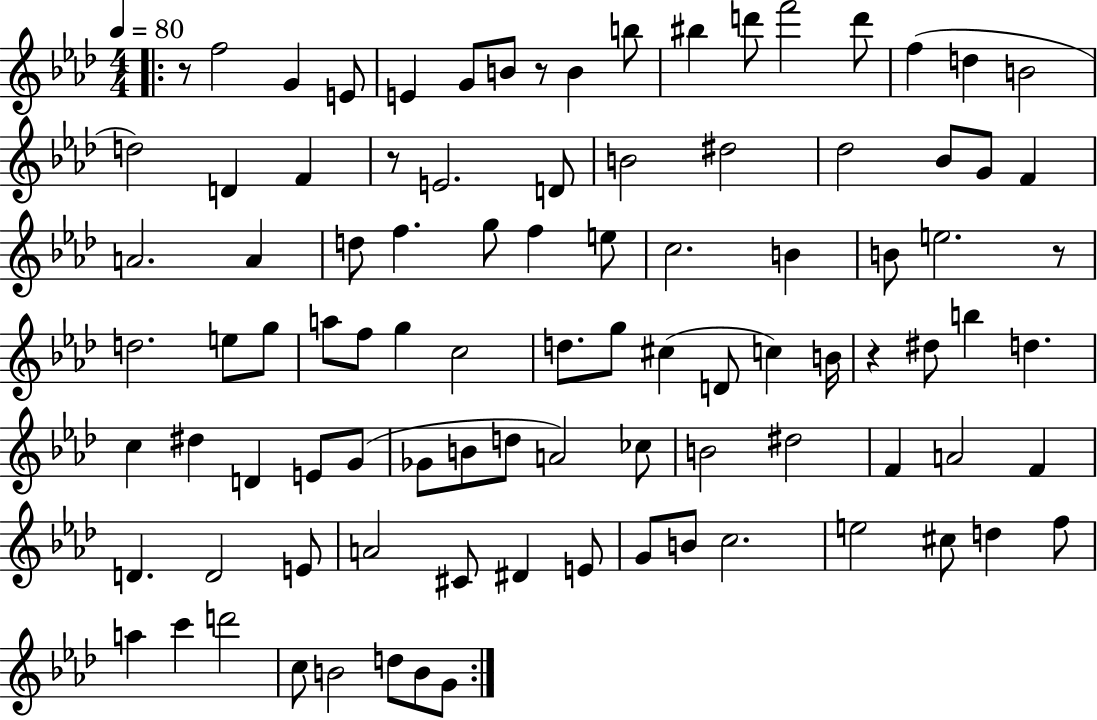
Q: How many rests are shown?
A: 5